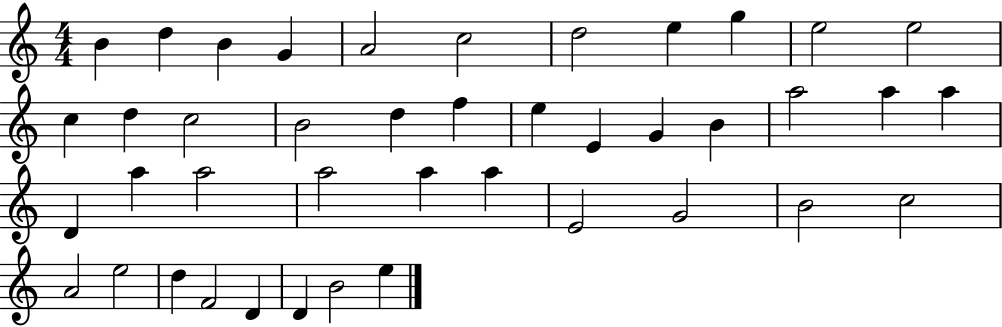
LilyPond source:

{
  \clef treble
  \numericTimeSignature
  \time 4/4
  \key c \major
  b'4 d''4 b'4 g'4 | a'2 c''2 | d''2 e''4 g''4 | e''2 e''2 | \break c''4 d''4 c''2 | b'2 d''4 f''4 | e''4 e'4 g'4 b'4 | a''2 a''4 a''4 | \break d'4 a''4 a''2 | a''2 a''4 a''4 | e'2 g'2 | b'2 c''2 | \break a'2 e''2 | d''4 f'2 d'4 | d'4 b'2 e''4 | \bar "|."
}